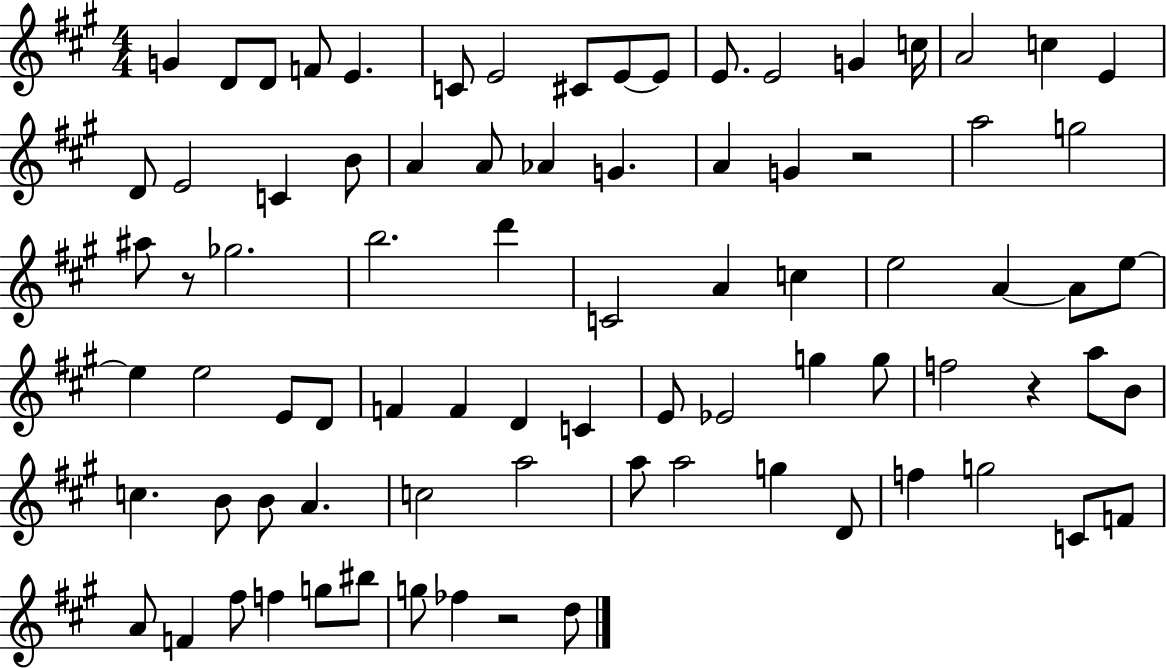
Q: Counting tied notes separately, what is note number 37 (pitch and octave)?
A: E5